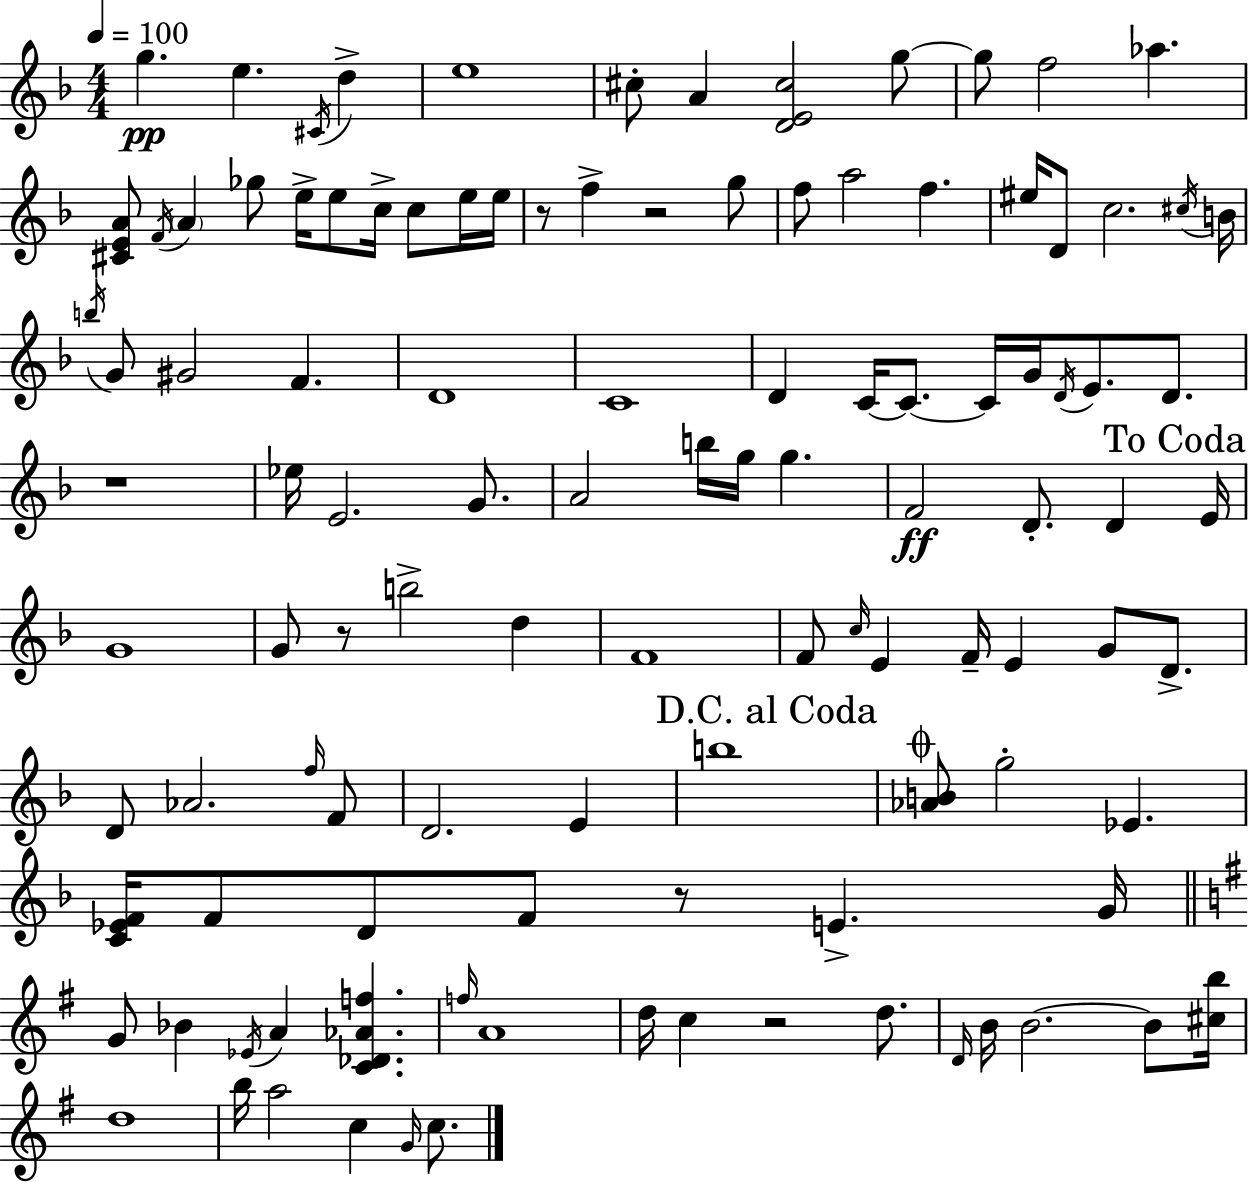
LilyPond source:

{
  \clef treble
  \numericTimeSignature
  \time 4/4
  \key d \minor
  \tempo 4 = 100
  g''4.\pp e''4. \acciaccatura { cis'16 } d''4-> | e''1 | cis''8-. a'4 <d' e' cis''>2 g''8~ | g''8 f''2 aes''4. | \break <cis' e' a'>8 \acciaccatura { f'16 } \parenthesize a'4 ges''8 e''16-> e''8 c''16-> c''8 e''16 e''16 | r8 f''4-> r2 g''8 | f''8 a''2 f''4. | eis''16 d'8 c''2. \acciaccatura { cis''16 } b'16 | \break \acciaccatura { b''16 } g'8 gis'2 f'4. | d'1 | c'1 | d'4 c'16~ c'8.~ c'16 g'16 \acciaccatura { d'16 } e'8. d'8. | \break r1 | ees''16 e'2. g'8. | a'2 b''16 g''16 g''4. | f'2\ff d'8.-. d'4 e'16 | \break \once \override Score.RehearsalMark.break-visibility = #begin-of-line-invisible \once \override Score.RehearsalMark.self-alignment-X = #RIGHT \mark "To Coda" g'1 | g'8 r8 b''2-> d''4 | f'1 | f'8 \grace { c''16 } e'4 f'16-- e'4 g'8 d'8.-> | \break d'8 aes'2. \grace { f''16 } f'8 | d'2. e'4 | b''1 | \once \override Score.RehearsalMark.break-visibility = #begin-of-line-invisible \once \override Score.RehearsalMark.self-alignment-X = #RIGHT \mark "D.C. al Coda" <>^\markup { \musicglyph "scripts.coda" } <aes' b'>8 g''2-. ees'4. | \break <c' ees' f'>16 f'8 d'8 f'8 r8 e'4.-> g'16 | \bar "||" \break \key e \minor g'8 bes'4 \acciaccatura { ees'16 } a'4 <c' des' aes' f''>4. | \grace { f''16 } a'1 | d''16 c''4 r2 d''8. | \grace { d'16 } b'16 b'2.~ b'8 <cis'' b''>16 | \break d''1 | b''16 a''2 c''4 \grace { g'16 } c''8. | \bar "|."
}